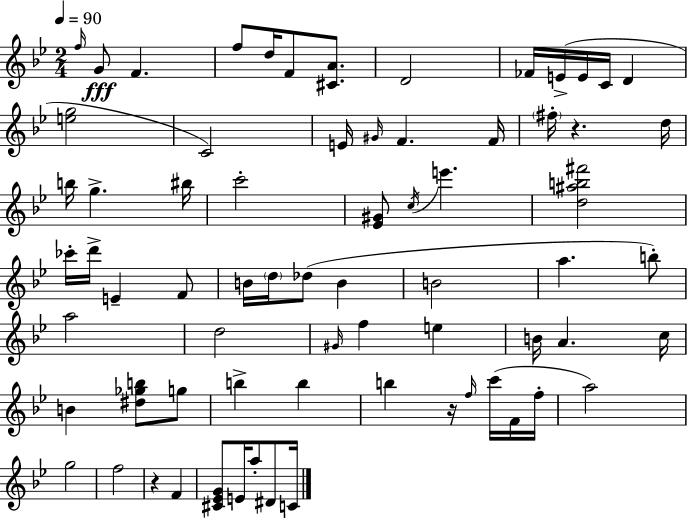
{F5/s} G4/e F4/q. F5/e D5/s F4/e [C#4,A4]/e. D4/h Fb4/s E4/s E4/s C4/s D4/q [E5,G5]/h C4/h E4/s {G#4/s} F4/q. F4/s F#5/s R/q. D5/s B5/s G5/q. B#5/s C6/h [Eb4,G#4]/e {C5/s} E6/q. [D5,A#5,B5,F#6]/h Cb6/s D6/s E4/q F4/e B4/s D5/s Db5/e B4/q B4/h A5/q. B5/e A5/h D5/h {G#4/s} F5/q E5/q B4/s A4/q. C5/s B4/q [D#5,Gb5,B5]/e G5/e B5/q B5/q B5/q R/s {F5/s} C6/s F4/s F5/s A5/h G5/h F5/h R/q F4/q [C#4,Eb4,G4]/e E4/s A5/e D#4/e C4/s